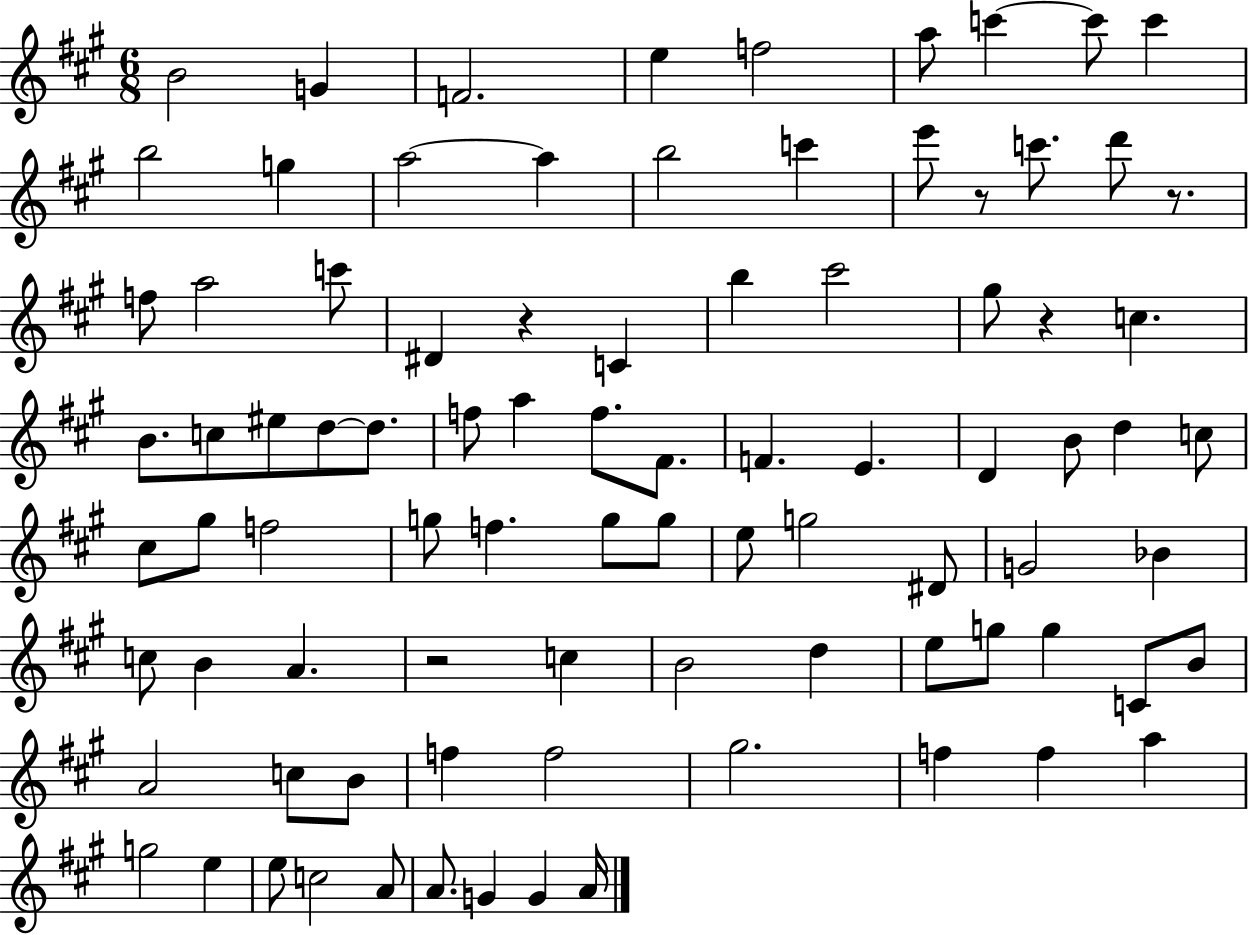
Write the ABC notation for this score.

X:1
T:
M:6/8
L:1/8
K:A
B4 =G2 | =F6 | e2 =f4 | a =c'2- =c' =c'2 |
b4 =g2 | a4- a2 | b4 =c'2 | e' z =c'3/2 d' z3/2 |
=f a4 =c' | ^D2 z2 =C2 | b2 c'4 | g z2 =c3 |
B3/2 =c ^e d- d3/2 | =f a2 =f3/2 ^F3/2 | =F3 E3 | D2 B d2 =c |
c g =f4 | =g =f3 =g =g | e =g4 ^D | =G4 _B2 |
=c B2 A3 | z4 =c2 | B4 d2 | e =g =g2 =C B |
A4 =c B | =f2 =f4 | g6 | =f2 =f2 a2 |
=g4 e2 | e =c4 A | A3/2 =G2 =G2 A/2 |]